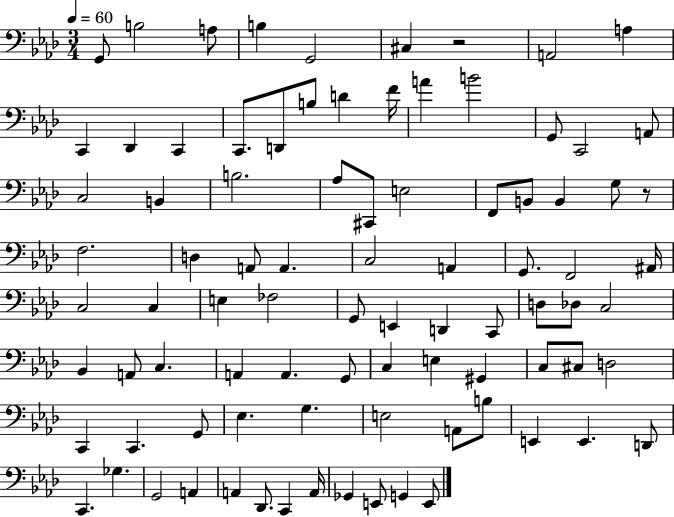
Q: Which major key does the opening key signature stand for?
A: Ab major